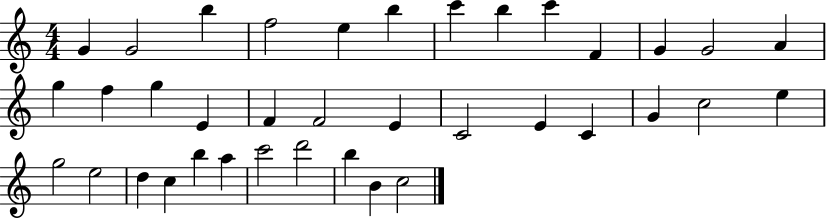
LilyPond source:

{
  \clef treble
  \numericTimeSignature
  \time 4/4
  \key c \major
  g'4 g'2 b''4 | f''2 e''4 b''4 | c'''4 b''4 c'''4 f'4 | g'4 g'2 a'4 | \break g''4 f''4 g''4 e'4 | f'4 f'2 e'4 | c'2 e'4 c'4 | g'4 c''2 e''4 | \break g''2 e''2 | d''4 c''4 b''4 a''4 | c'''2 d'''2 | b''4 b'4 c''2 | \break \bar "|."
}